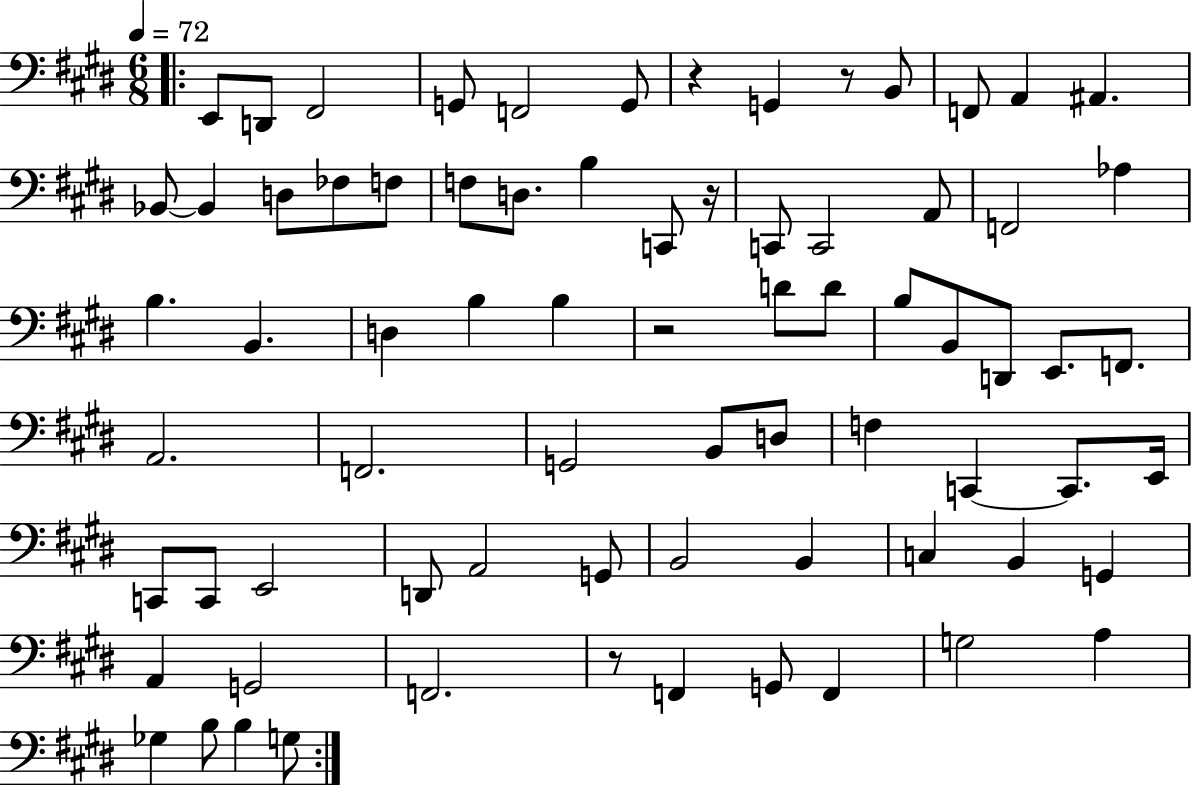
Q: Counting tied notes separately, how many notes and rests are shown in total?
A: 74